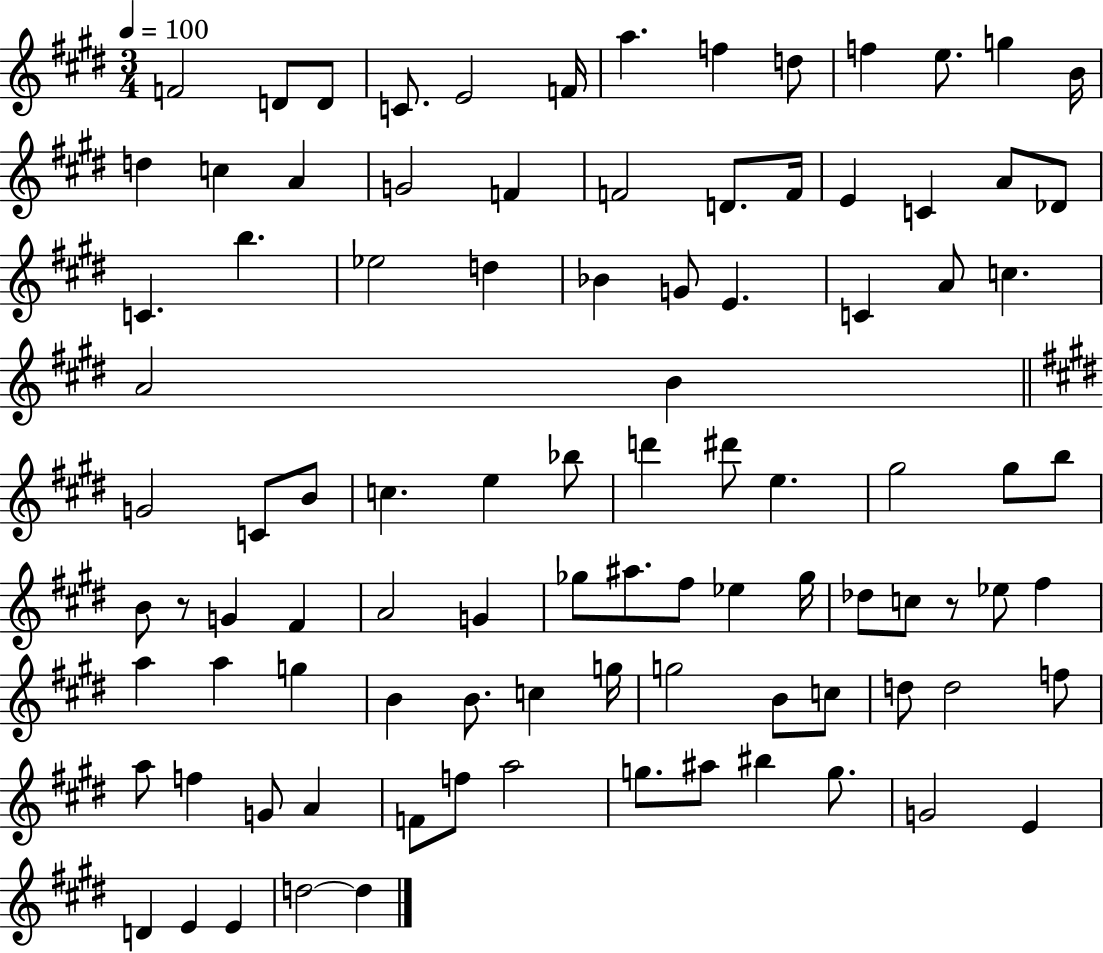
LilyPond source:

{
  \clef treble
  \numericTimeSignature
  \time 3/4
  \key e \major
  \tempo 4 = 100
  f'2 d'8 d'8 | c'8. e'2 f'16 | a''4. f''4 d''8 | f''4 e''8. g''4 b'16 | \break d''4 c''4 a'4 | g'2 f'4 | f'2 d'8. f'16 | e'4 c'4 a'8 des'8 | \break c'4. b''4. | ees''2 d''4 | bes'4 g'8 e'4. | c'4 a'8 c''4. | \break a'2 b'4 | \bar "||" \break \key e \major g'2 c'8 b'8 | c''4. e''4 bes''8 | d'''4 dis'''8 e''4. | gis''2 gis''8 b''8 | \break b'8 r8 g'4 fis'4 | a'2 g'4 | ges''8 ais''8. fis''8 ees''4 ges''16 | des''8 c''8 r8 ees''8 fis''4 | \break a''4 a''4 g''4 | b'4 b'8. c''4 g''16 | g''2 b'8 c''8 | d''8 d''2 f''8 | \break a''8 f''4 g'8 a'4 | f'8 f''8 a''2 | g''8. ais''8 bis''4 g''8. | g'2 e'4 | \break d'4 e'4 e'4 | d''2~ d''4 | \bar "|."
}